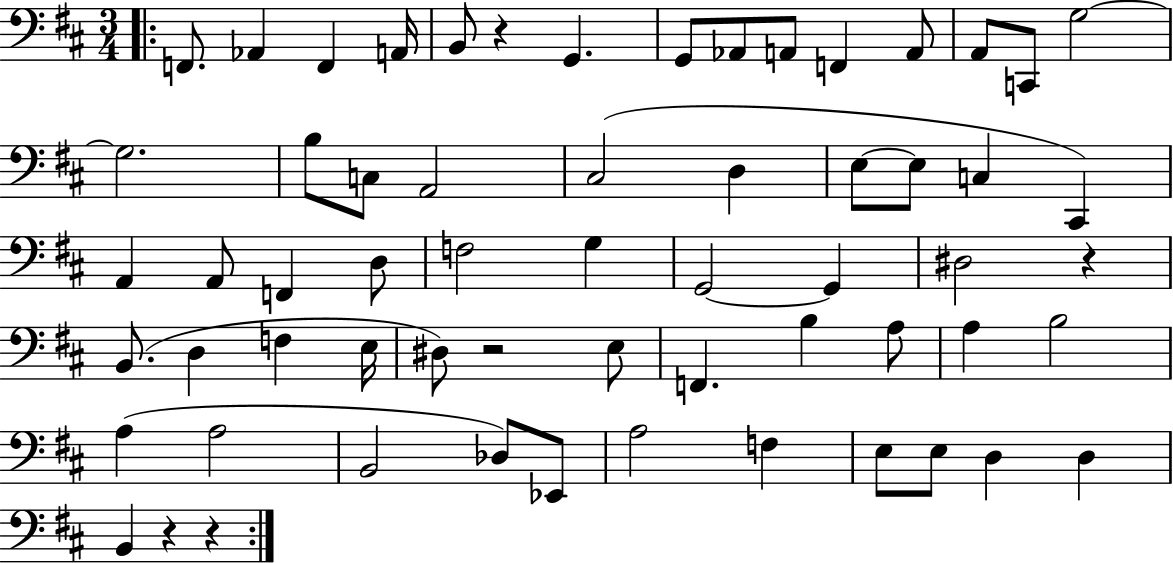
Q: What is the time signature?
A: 3/4